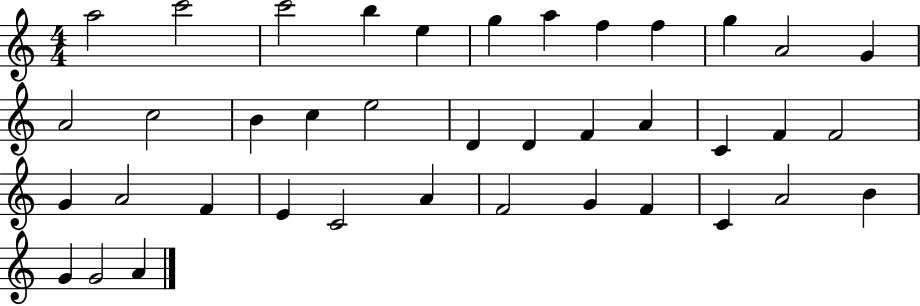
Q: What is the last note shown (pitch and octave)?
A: A4